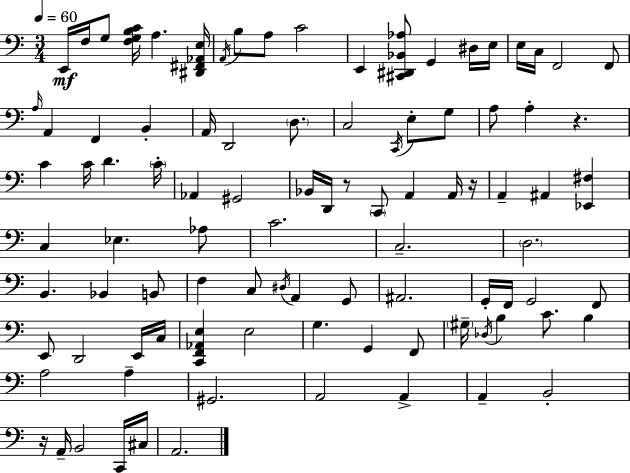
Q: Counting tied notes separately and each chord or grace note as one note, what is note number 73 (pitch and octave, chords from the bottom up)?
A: G2